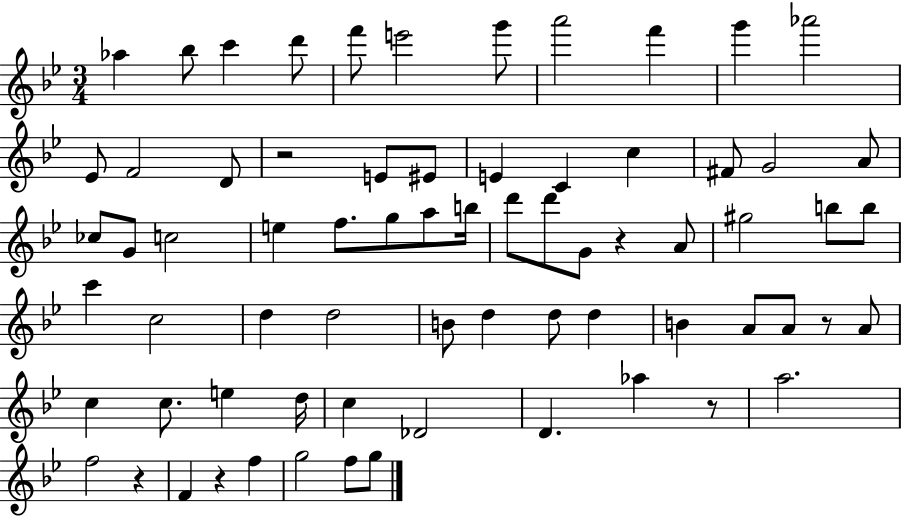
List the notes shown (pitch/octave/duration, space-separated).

Ab5/q Bb5/e C6/q D6/e F6/e E6/h G6/e A6/h F6/q G6/q Ab6/h Eb4/e F4/h D4/e R/h E4/e E#4/e E4/q C4/q C5/q F#4/e G4/h A4/e Cb5/e G4/e C5/h E5/q F5/e. G5/e A5/e B5/s D6/e D6/e G4/e R/q A4/e G#5/h B5/e B5/e C6/q C5/h D5/q D5/h B4/e D5/q D5/e D5/q B4/q A4/e A4/e R/e A4/e C5/q C5/e. E5/q D5/s C5/q Db4/h D4/q. Ab5/q R/e A5/h. F5/h R/q F4/q R/q F5/q G5/h F5/e G5/e